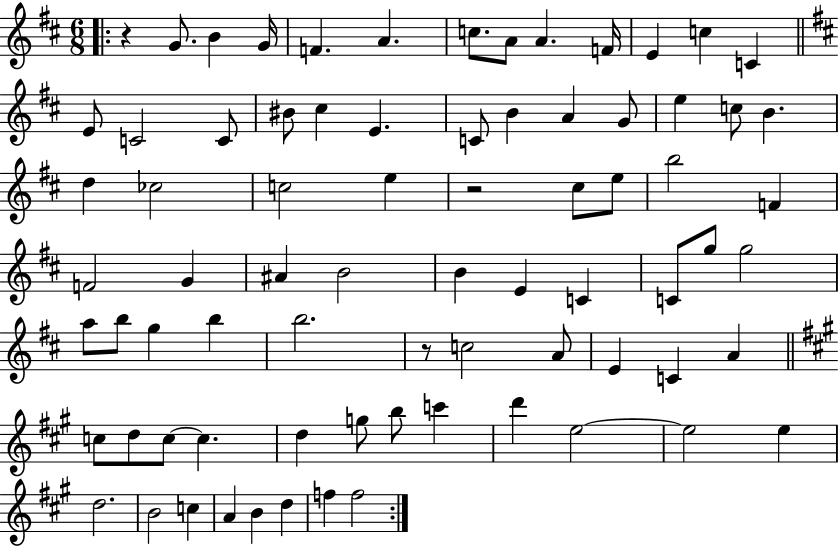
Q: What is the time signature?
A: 6/8